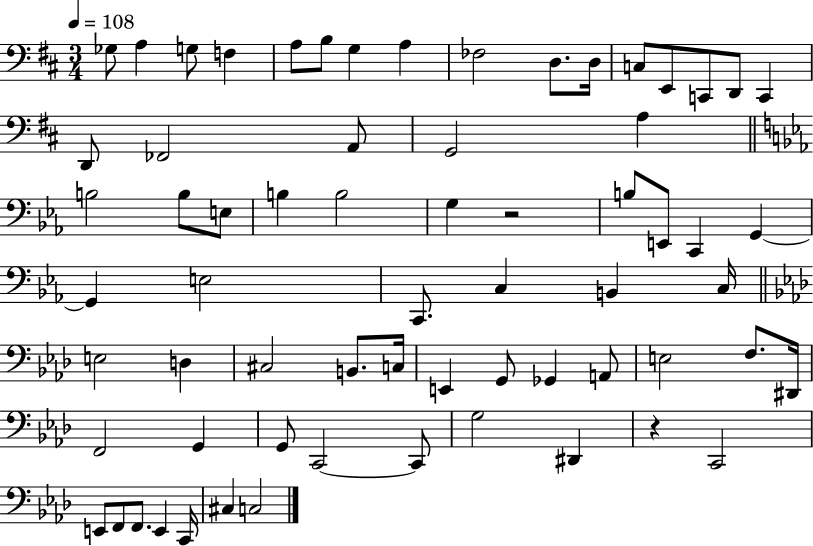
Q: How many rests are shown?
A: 2